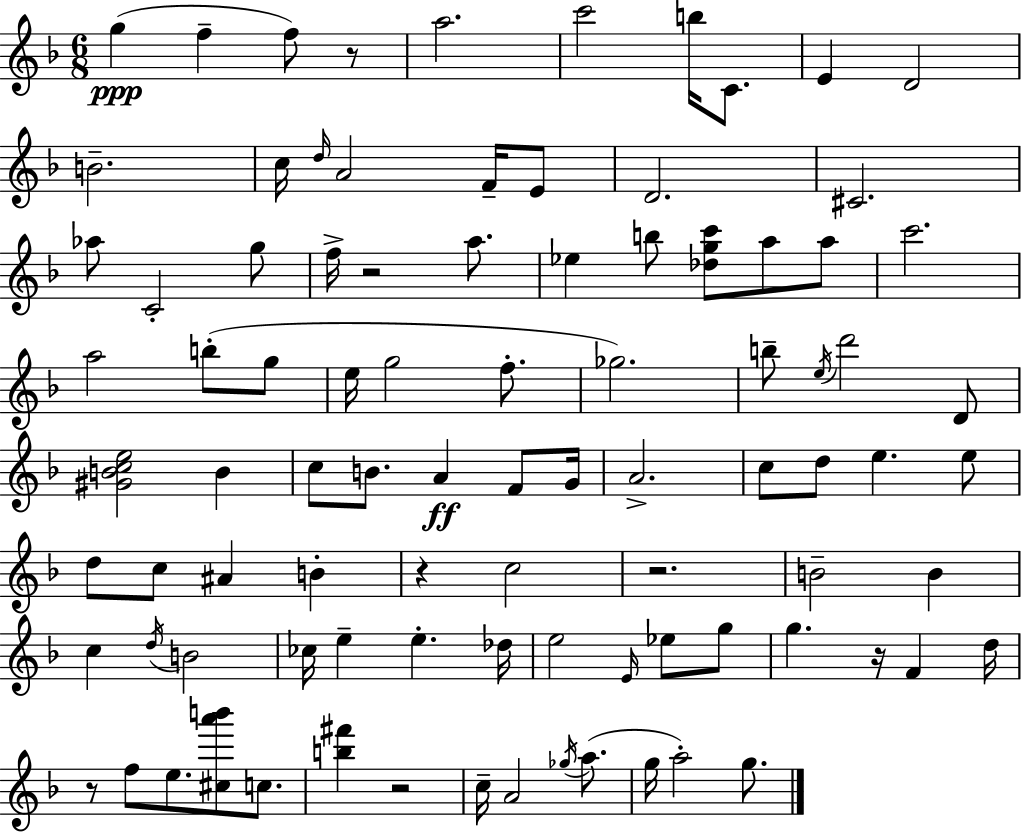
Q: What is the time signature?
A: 6/8